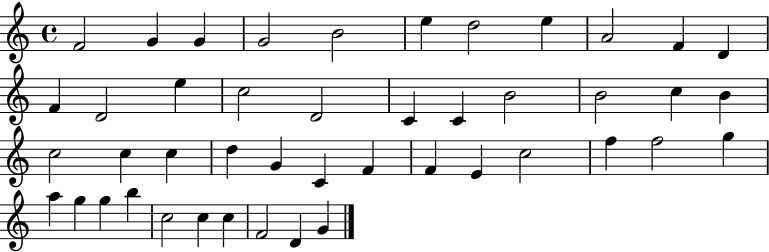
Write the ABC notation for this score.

X:1
T:
M:C
L:1/8
K:C
F4 G2 G2 | G4 B4 | e2 d4 e2 | A4 F2 D2 |
F2 D4 e2 | c4 D4 | C2 C2 B4 | B4 c2 B2 |
c4 c2 c2 | d2 G2 C2 F2 | F2 E2 c4 | f2 f4 g2 |
a2 g2 g2 b2 | c4 c2 c2 | F4 D2 G2 |]